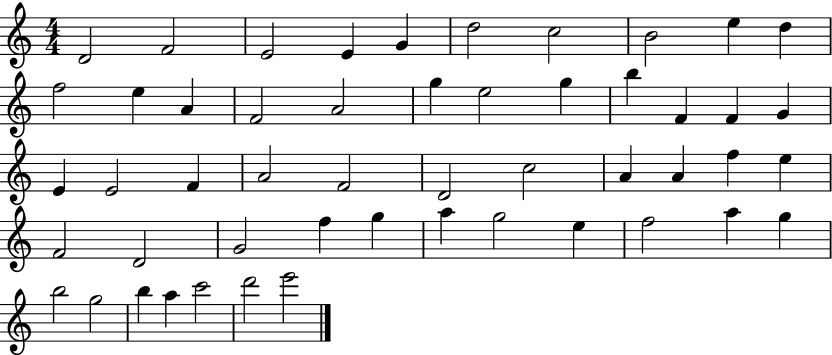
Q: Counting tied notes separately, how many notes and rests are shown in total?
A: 51